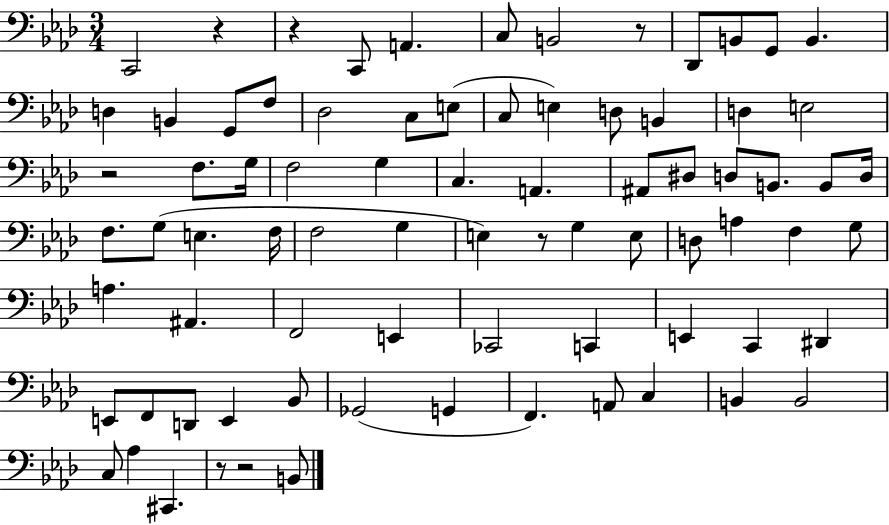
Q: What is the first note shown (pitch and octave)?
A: C2